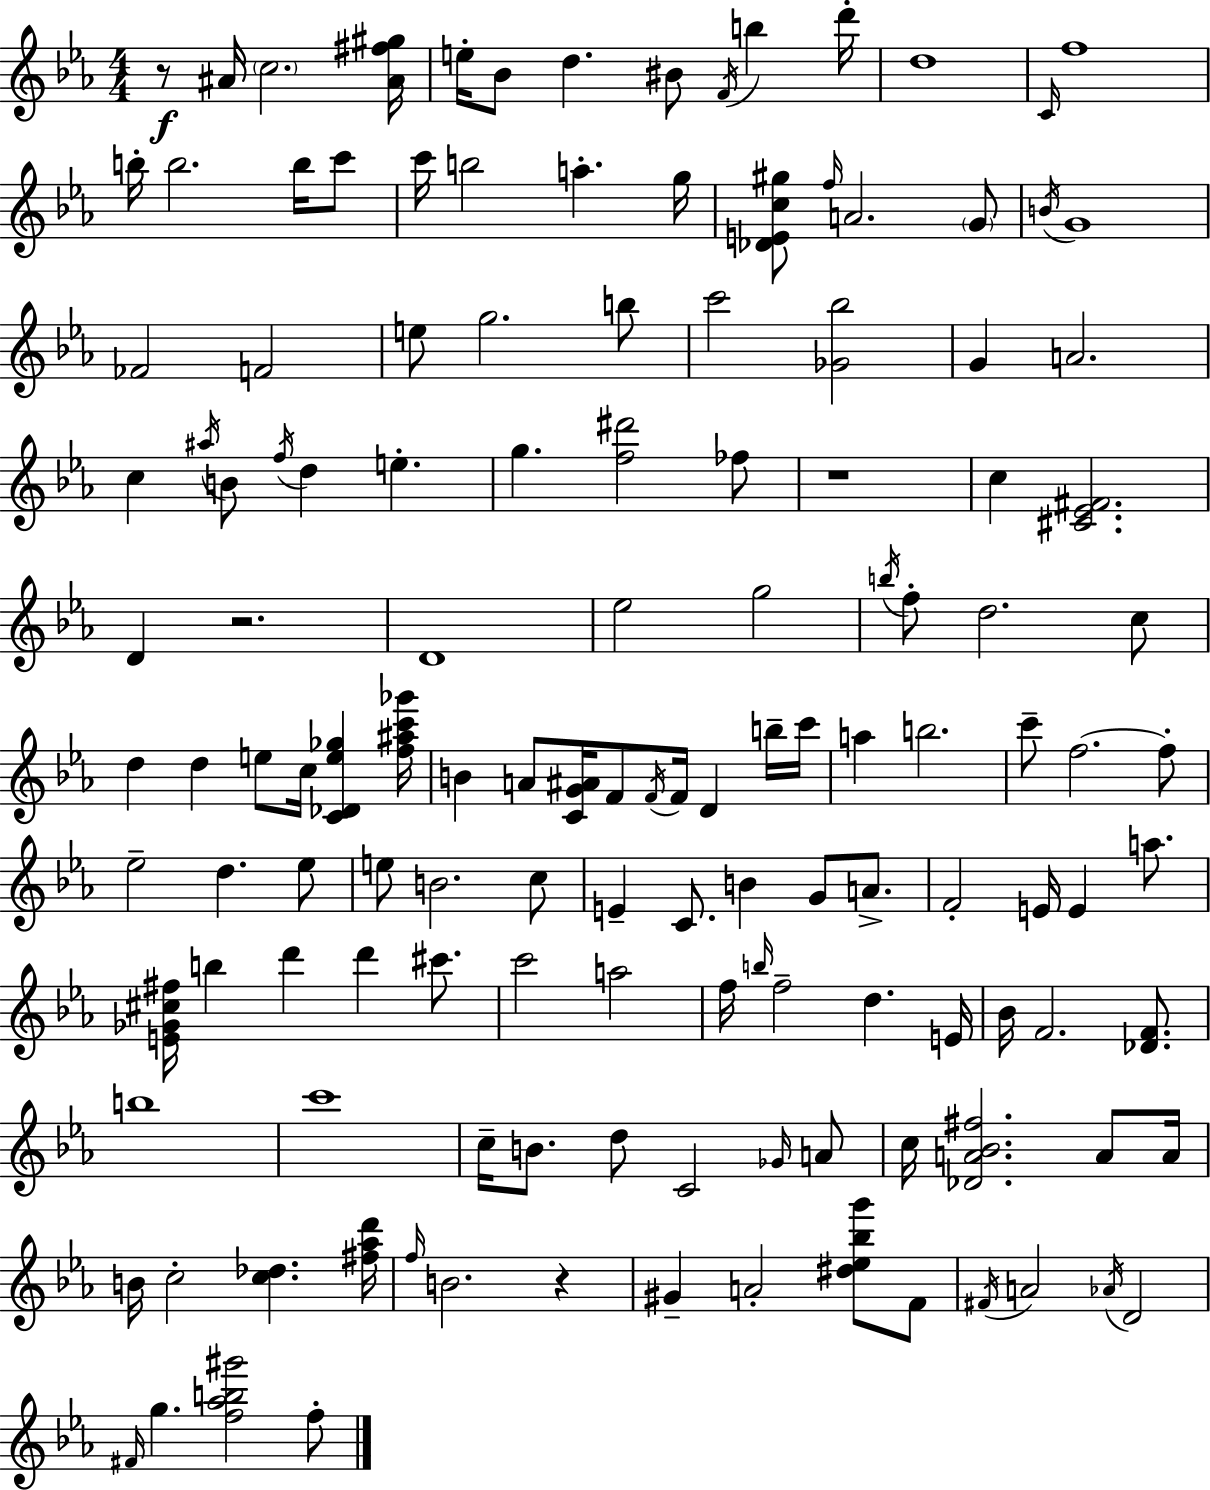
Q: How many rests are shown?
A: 4